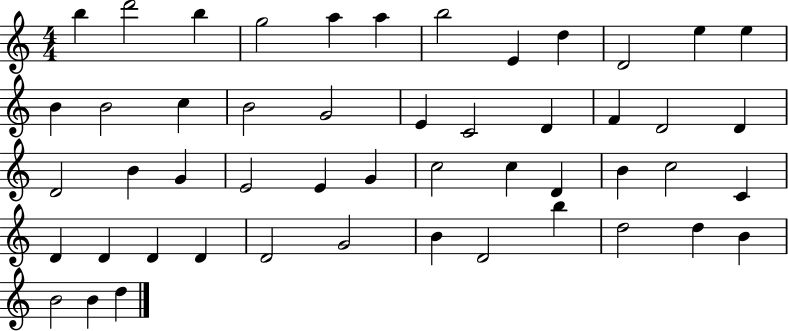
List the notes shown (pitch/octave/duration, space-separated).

B5/q D6/h B5/q G5/h A5/q A5/q B5/h E4/q D5/q D4/h E5/q E5/q B4/q B4/h C5/q B4/h G4/h E4/q C4/h D4/q F4/q D4/h D4/q D4/h B4/q G4/q E4/h E4/q G4/q C5/h C5/q D4/q B4/q C5/h C4/q D4/q D4/q D4/q D4/q D4/h G4/h B4/q D4/h B5/q D5/h D5/q B4/q B4/h B4/q D5/q